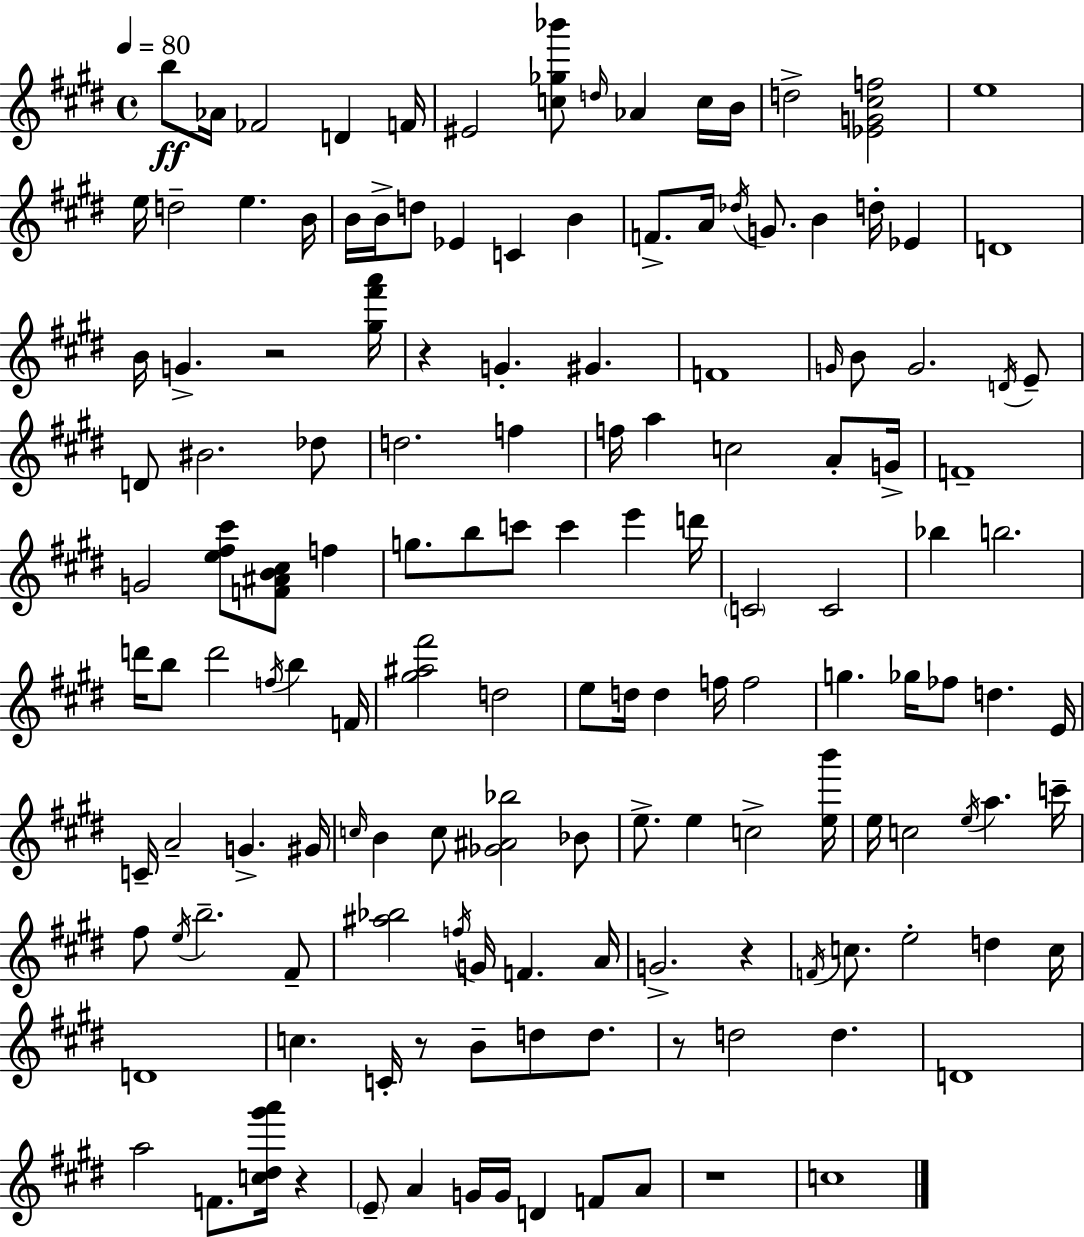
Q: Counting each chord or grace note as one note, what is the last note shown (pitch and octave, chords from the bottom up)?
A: C5